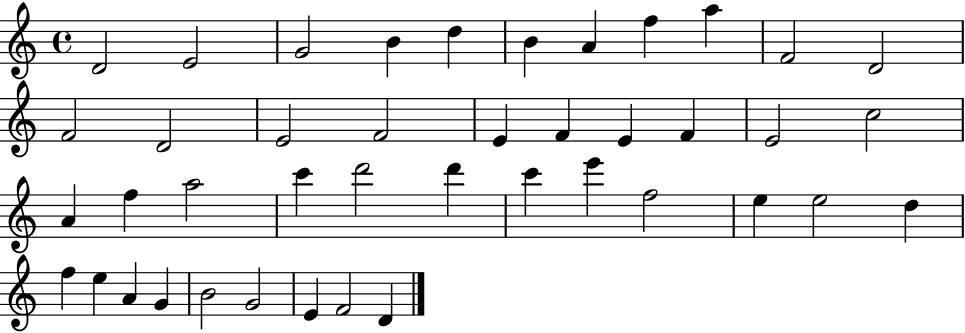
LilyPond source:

{
  \clef treble
  \time 4/4
  \defaultTimeSignature
  \key c \major
  d'2 e'2 | g'2 b'4 d''4 | b'4 a'4 f''4 a''4 | f'2 d'2 | \break f'2 d'2 | e'2 f'2 | e'4 f'4 e'4 f'4 | e'2 c''2 | \break a'4 f''4 a''2 | c'''4 d'''2 d'''4 | c'''4 e'''4 f''2 | e''4 e''2 d''4 | \break f''4 e''4 a'4 g'4 | b'2 g'2 | e'4 f'2 d'4 | \bar "|."
}